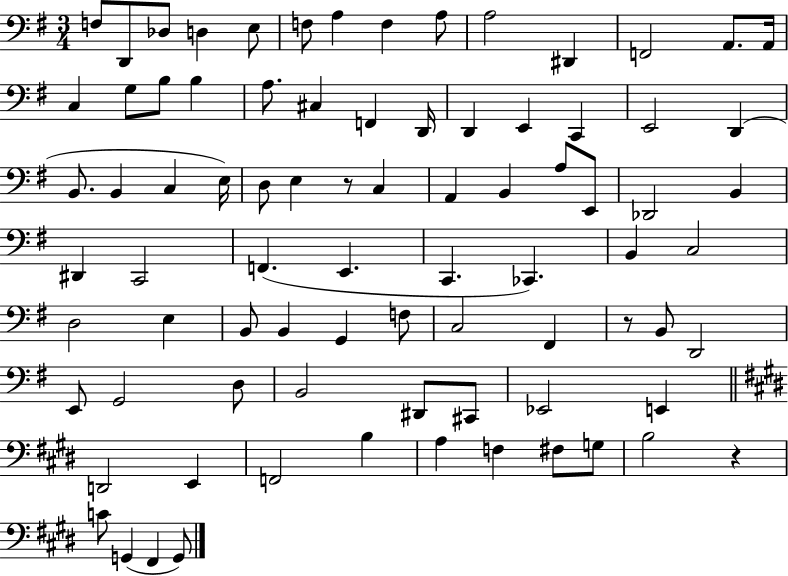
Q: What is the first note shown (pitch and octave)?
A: F3